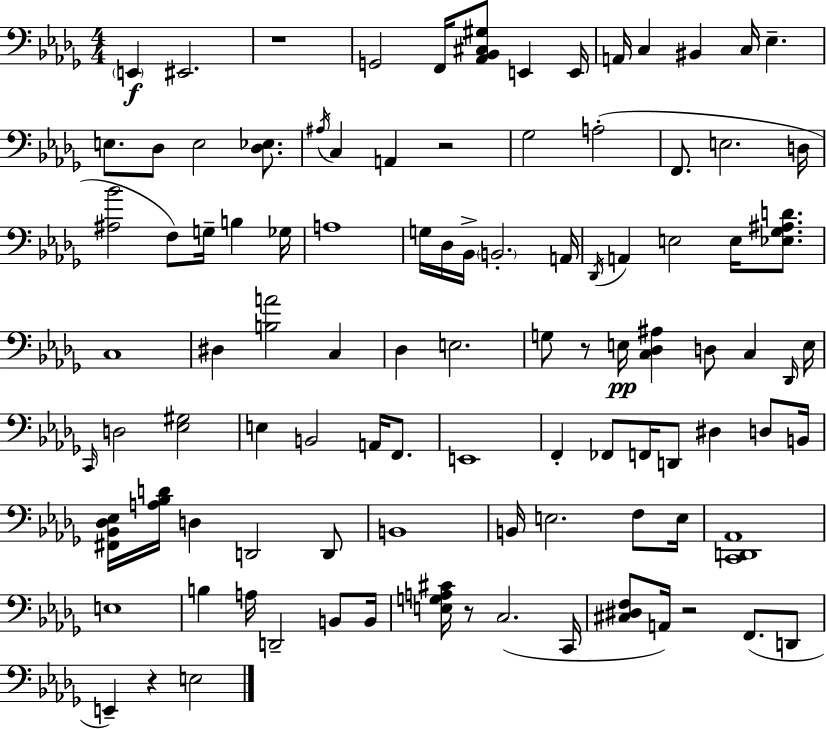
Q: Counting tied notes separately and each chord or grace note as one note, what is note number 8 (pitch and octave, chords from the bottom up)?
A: A2